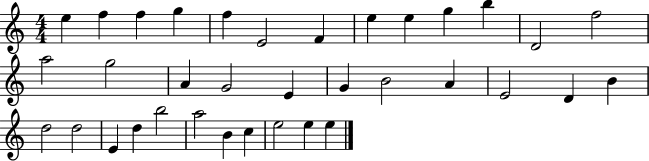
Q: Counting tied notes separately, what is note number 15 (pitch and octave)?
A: G5